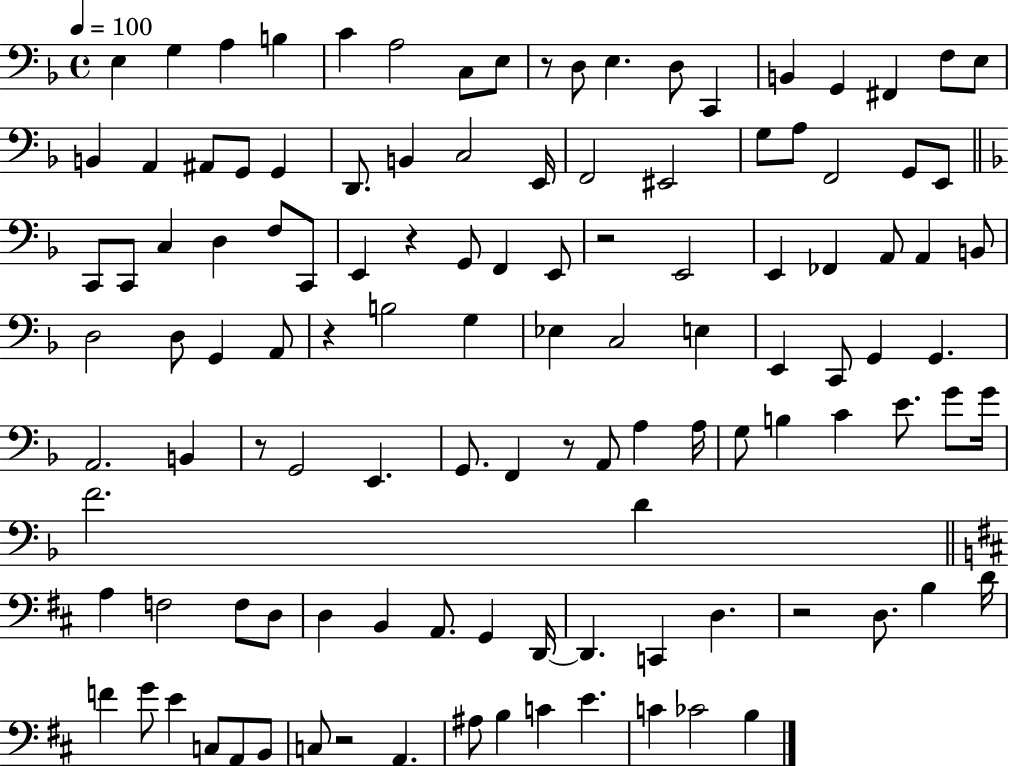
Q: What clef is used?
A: bass